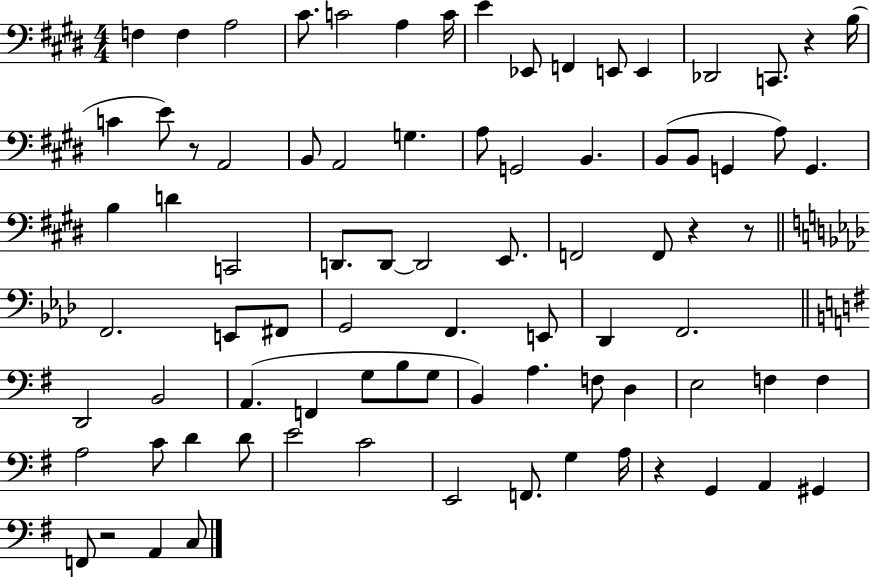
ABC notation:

X:1
T:
M:4/4
L:1/8
K:E clef=bass
=F,2 =F,2 A,4 | C3/2 =C4 A,2 =C/2 | E2 _E,, =F,,2 =E,, =E,,2 | _D,,4 =C,,3/2 z2 (B,/2 |
=C2 E) z A,,4 | B,, A,,4 =G,3 | A, =G,,4 B,,3 | (B,, B,, =G,,2 A,) =G,,3 |
B,2 =D2 =C,,4 | =D,,3/2 =D,,- =D,,4 E,,3/2 | =F,,4 =F,, z2 z ||
K:Ab clef=bass
F,,6 =E,, ^F,, | G,,4 F,,3 =E,, | D,,2 F,,6 ||
K:G clef=bass
D,,4 B,,4 | (A,,3 =F,,2 G, B, G, | B,,2) A,3 =F, D,2 | E,4 =F,2 =F,2 |
A,4 C D2 D | E4 C4 | E,,4 =F,,3/2 G,2 A,/2 | z2 G,,2 A,,2 ^G,,2 |
=F,, z4 A,,2 C, |]